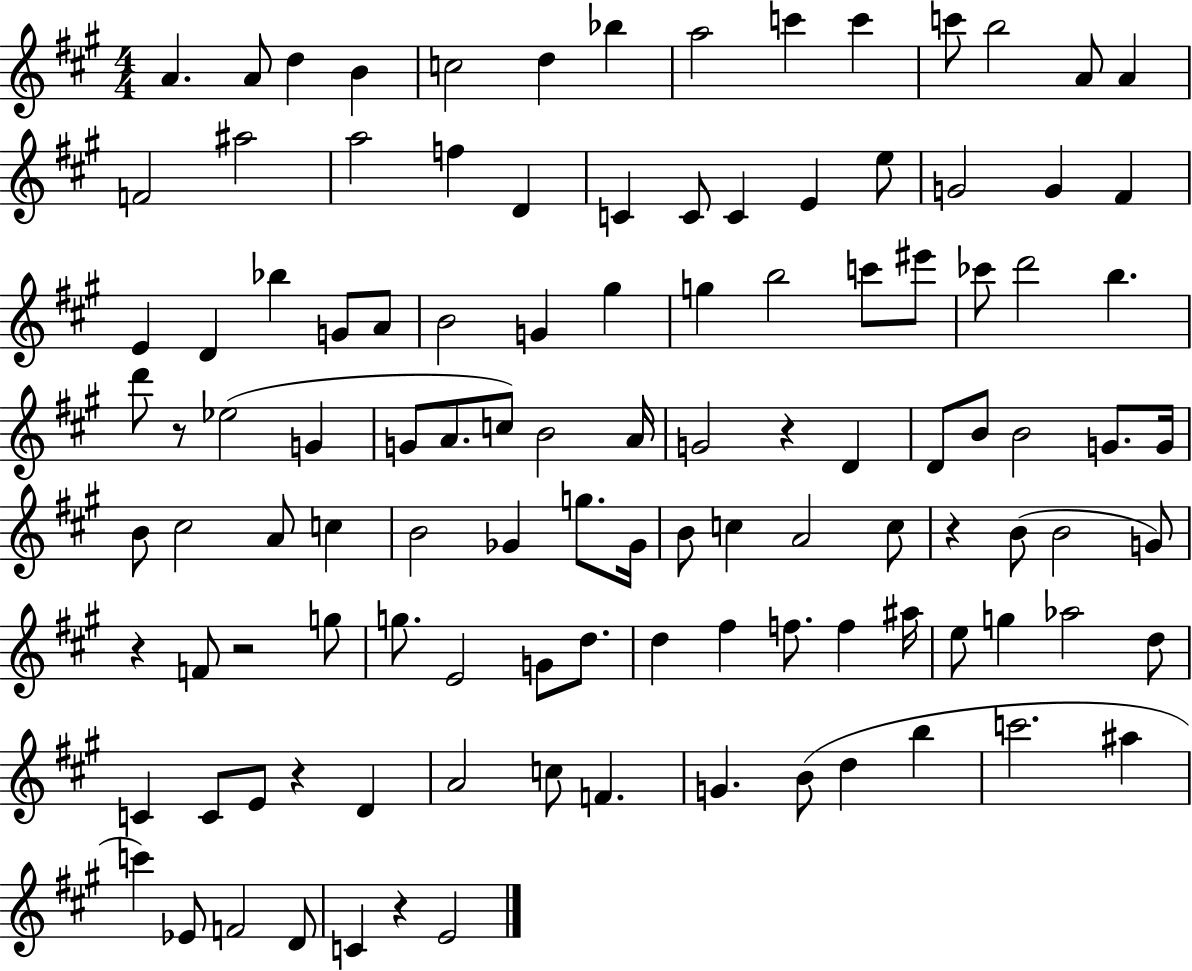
A4/q. A4/e D5/q B4/q C5/h D5/q Bb5/q A5/h C6/q C6/q C6/e B5/h A4/e A4/q F4/h A#5/h A5/h F5/q D4/q C4/q C4/e C4/q E4/q E5/e G4/h G4/q F#4/q E4/q D4/q Bb5/q G4/e A4/e B4/h G4/q G#5/q G5/q B5/h C6/e E#6/e Cb6/e D6/h B5/q. D6/e R/e Eb5/h G4/q G4/e A4/e. C5/e B4/h A4/s G4/h R/q D4/q D4/e B4/e B4/h G4/e. G4/s B4/e C#5/h A4/e C5/q B4/h Gb4/q G5/e. Gb4/s B4/e C5/q A4/h C5/e R/q B4/e B4/h G4/e R/q F4/e R/h G5/e G5/e. E4/h G4/e D5/e. D5/q F#5/q F5/e. F5/q A#5/s E5/e G5/q Ab5/h D5/e C4/q C4/e E4/e R/q D4/q A4/h C5/e F4/q. G4/q. B4/e D5/q B5/q C6/h. A#5/q C6/q Eb4/e F4/h D4/e C4/q R/q E4/h